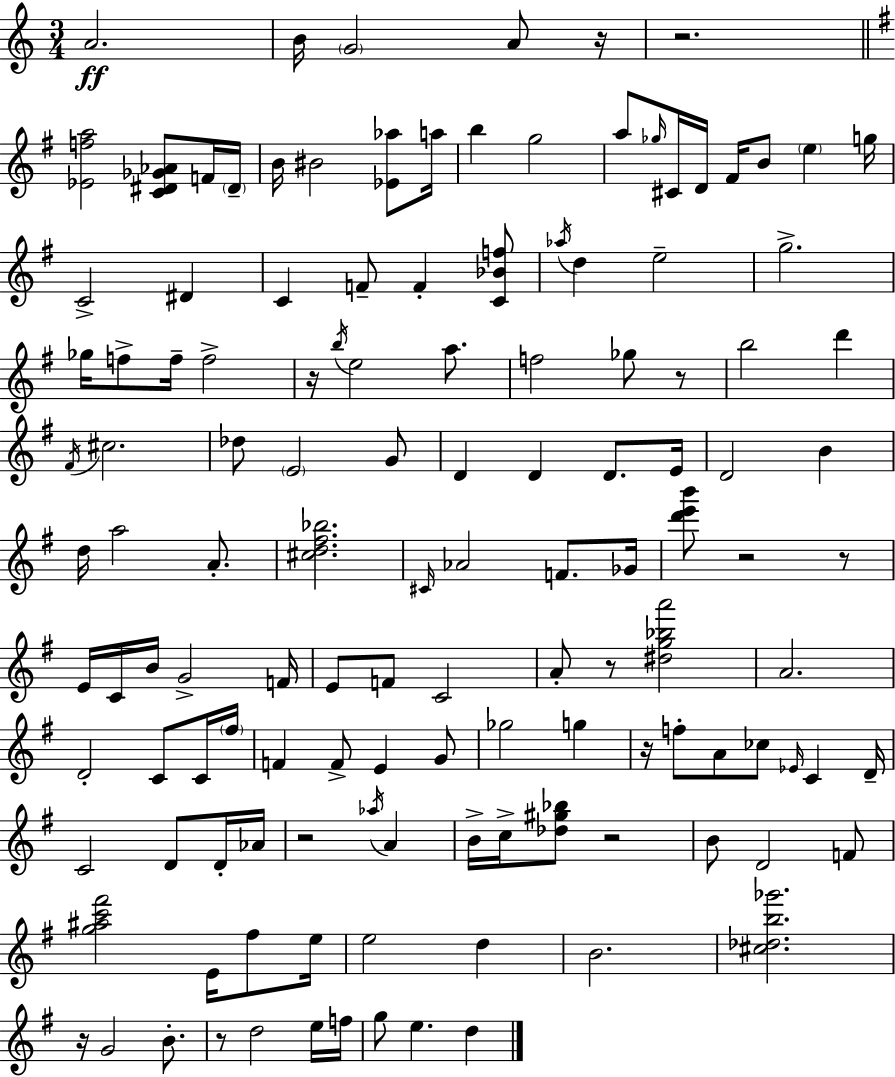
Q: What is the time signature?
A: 3/4